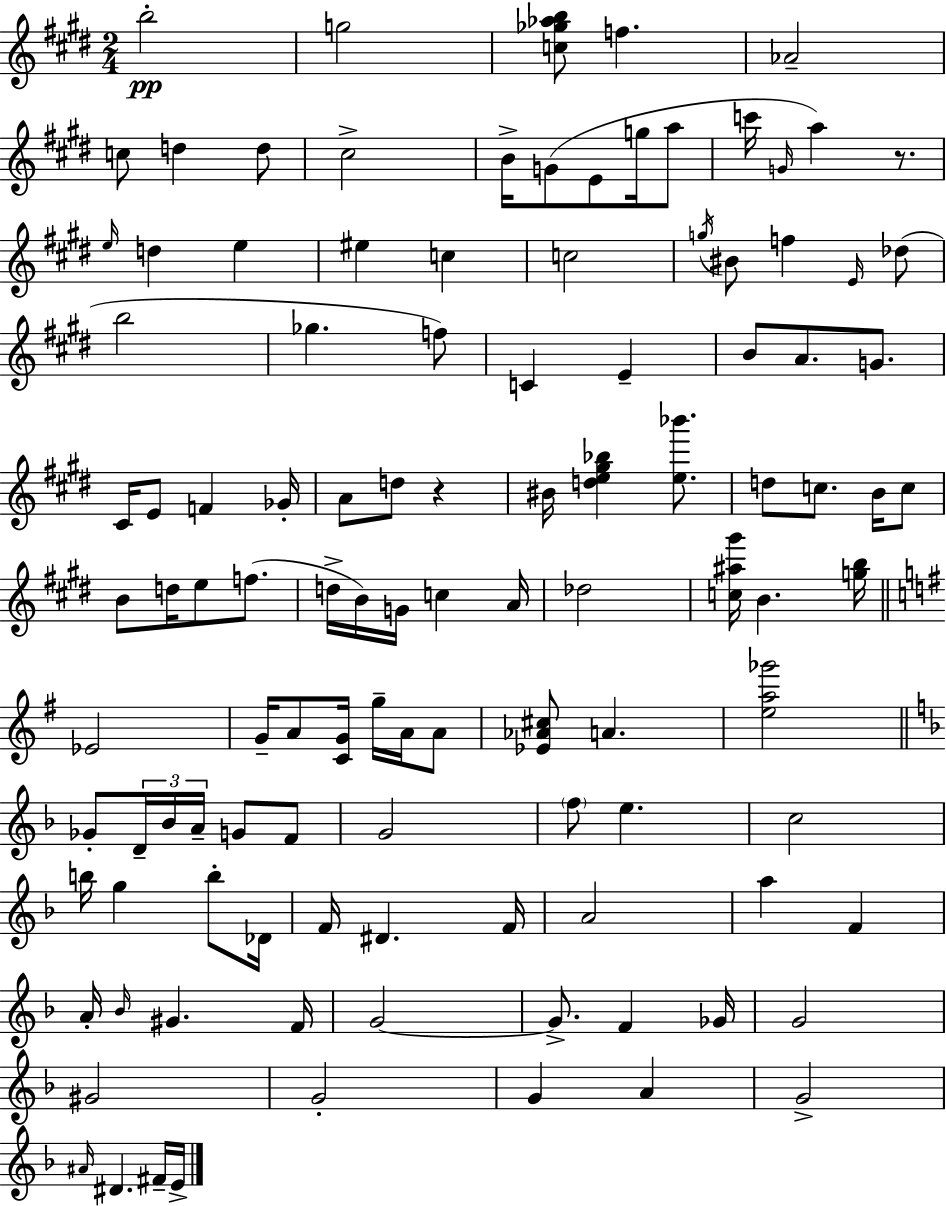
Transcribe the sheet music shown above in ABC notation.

X:1
T:
M:2/4
L:1/8
K:E
!pp!.b4 | =g4 | [=c_g_ab] =f3 | !tenuto!_A4 |
=c =d2 =d | !accent!c4 | !accent!B/2 (=G E =g/2 a | =c'/2 {=G/2} a2) z3/2 |
{e/2} =d2 e2 | ^e2 =c2 | =c4 | {/=g/2} ^B =f2 {E/2} (_d |
b4 | _g3 =f) | =C2 !tenuto!E2 | B A3/2 =G3/2 |
C/2 E =F2 ._G/2 | A =d z2 | ^B/2 [=deg_b]2 [e_b']3/2 | =d =c3/2 B/2 =c |
B =d/2 e (=f3/2 | !accent!=d/2 B/2) =G/2 =c2 A/2 | _d4 | [=c^ag']/2 B3 [=gb]/2 ||
K:Em
_E4 | !tenuto!G/2 A [CG]/2 !tenuto!g/2 A/2 A | [_E_A^c] =A3 | [ea_g']4 ||
K:Dm
._G (3!tenuto!D/2 B/2 !tenuto!A/2 =G F | G4 | f e3 | c4 |
=b/2 g2 .=b _D/2 | F/2 ^D3 F/2 | A4 | a2 F2 |
.A/2 {B/2} ^G3 F/2 | G4- | !accent!G3/2 F2 _G/2 | G4 |
^G4 | .G4 | G2 A2 | !accent!G4 |
{^A/2} ^D3 !tenuto!^F/2 !accent!E/2 |]